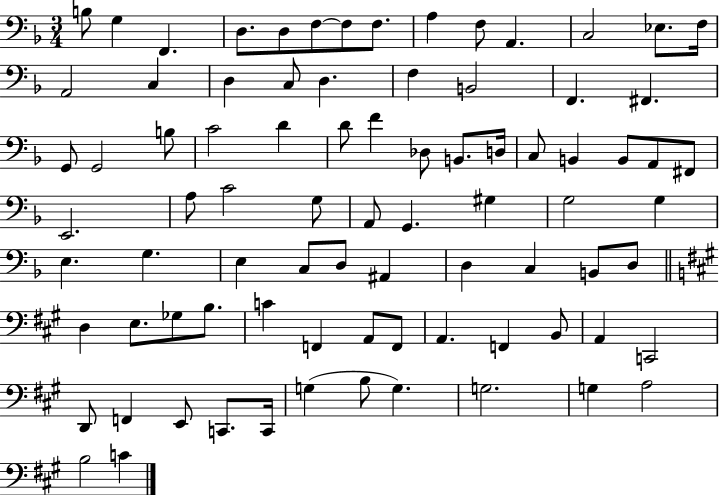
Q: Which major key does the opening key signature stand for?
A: F major